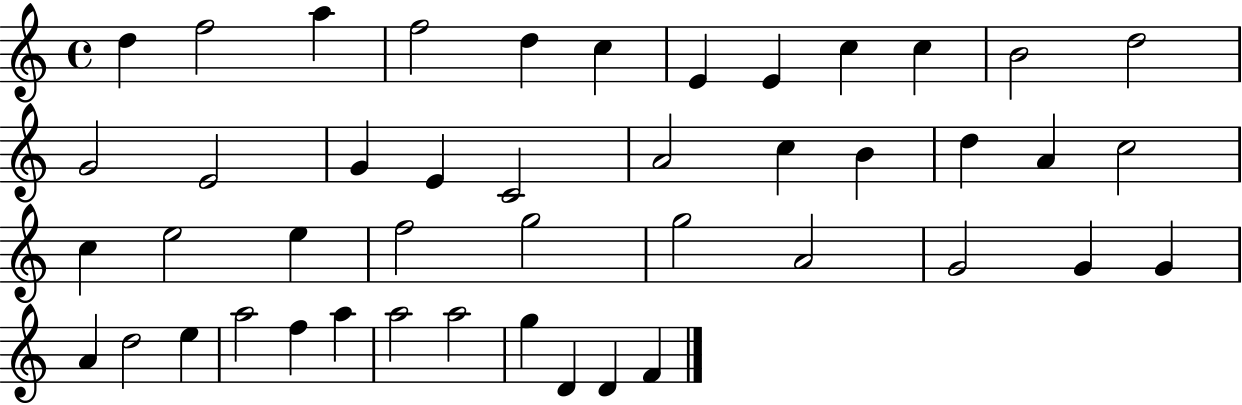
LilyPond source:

{
  \clef treble
  \time 4/4
  \defaultTimeSignature
  \key c \major
  d''4 f''2 a''4 | f''2 d''4 c''4 | e'4 e'4 c''4 c''4 | b'2 d''2 | \break g'2 e'2 | g'4 e'4 c'2 | a'2 c''4 b'4 | d''4 a'4 c''2 | \break c''4 e''2 e''4 | f''2 g''2 | g''2 a'2 | g'2 g'4 g'4 | \break a'4 d''2 e''4 | a''2 f''4 a''4 | a''2 a''2 | g''4 d'4 d'4 f'4 | \break \bar "|."
}